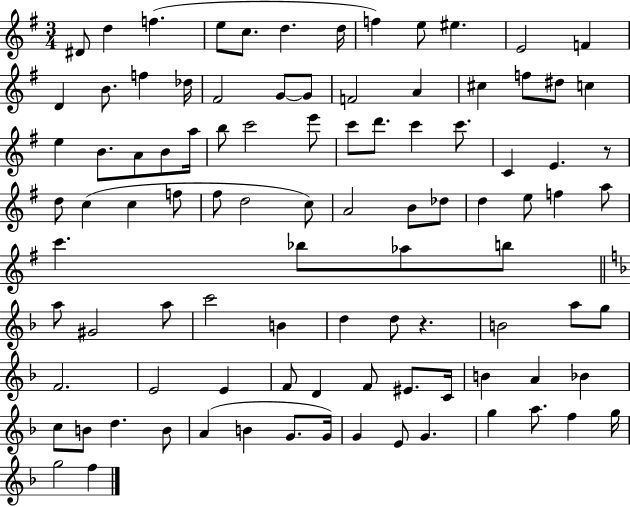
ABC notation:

X:1
T:
M:3/4
L:1/8
K:G
^D =d2 (=f3 | e c3/2 d3 d/2 | =f2) e ^e3 | E4 =F2 |
D2 B3/2 =f2 _d/2 | F4 G- G | =F4 A2 | ^c2 =f ^d =c2 |
e2 B3/2 A B a/2 | b c'4 e' | c' d'3/2 c'2 c'3/2 | C2 E3 z |
d (c2 c2 =f | f d4 c) | A4 B _d | d2 e =f2 a |
c'3 _b _a =b ||
K:F
a ^G4 a | c'4 =B2 | d2 d z3 | =B4 a g |
F6 | E4 E2 | F D2 F ^E3/2 C/2 | =B2 A2 _B2 |
c =B d3 =B | (A2 =B2 G3/2 G/2) | G2 E G3 | g2 a3/2 f2 g/2 |
g4 f2 |]